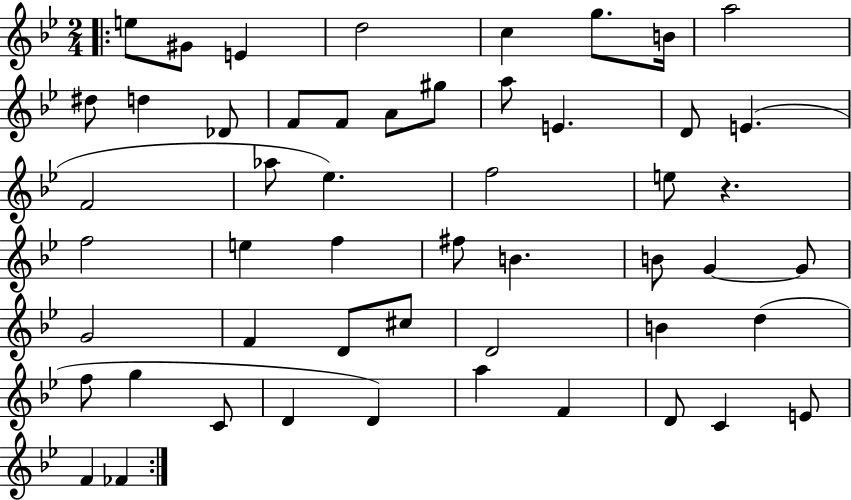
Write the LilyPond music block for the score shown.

{
  \clef treble
  \numericTimeSignature
  \time 2/4
  \key bes \major
  \repeat volta 2 { \bar ".|:" e''8 gis'8 e'4 | d''2 | c''4 g''8. b'16 | a''2 | \break dis''8 d''4 des'8 | f'8 f'8 a'8 gis''8 | a''8 e'4. | d'8 e'4.( | \break f'2 | aes''8 ees''4.) | f''2 | e''8 r4. | \break f''2 | e''4 f''4 | fis''8 b'4. | b'8 g'4~ g'8 | \break g'2 | f'4 d'8 cis''8 | d'2 | b'4 d''4( | \break f''8 g''4 c'8 | d'4 d'4) | a''4 f'4 | d'8 c'4 e'8 | \break f'4 fes'4 | }
}